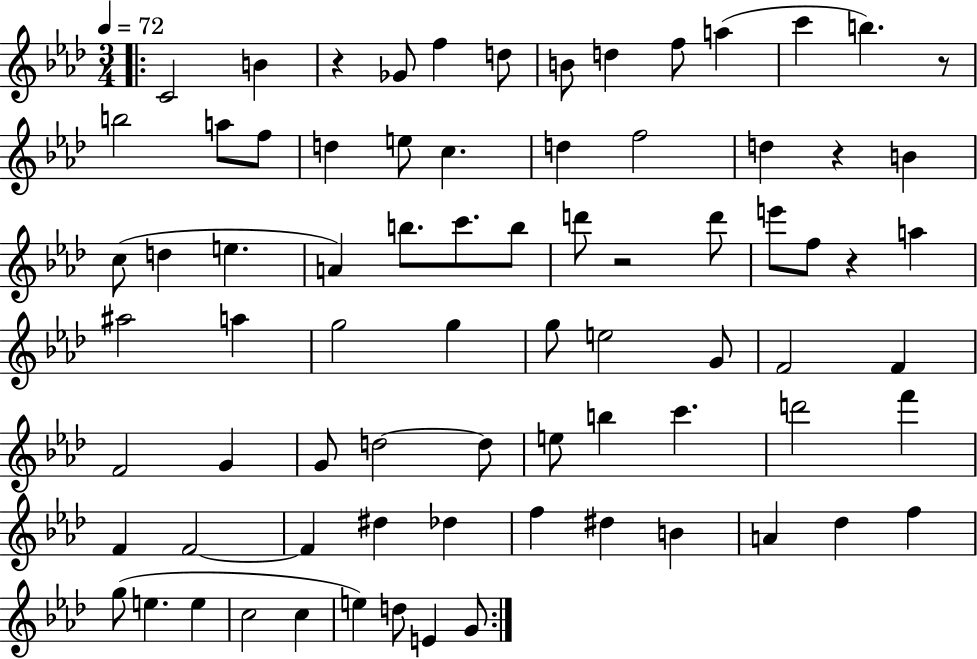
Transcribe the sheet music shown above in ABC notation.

X:1
T:
M:3/4
L:1/8
Q:1/4=72
K:Ab
|: C4 =B2 | z2 _G f2 =d | =B =d2 f (=a2 | c'2 =b3) z |
=b4 =a f | =d2 =e c3 | =d2 f4 | =d2 z2 =B2 |
(c =d2 =e3 | =A2) =b3/2 c'3/2 =b | =d' z4 =d' | =e' f z2 =a2 |
^a4 =a2 | g4 g2 | g =e4 G | F4 F2 |
F4 G2 | G =d4- =d | =e =b2 c'3 | =d'4 f'2 |
F2 F4- | F2 ^d2 _d2 | f2 ^d2 =B2 | =A2 d2 f2 |
(g =e3 =e2 | c4 c2 | =e2) =d =E2 G :|